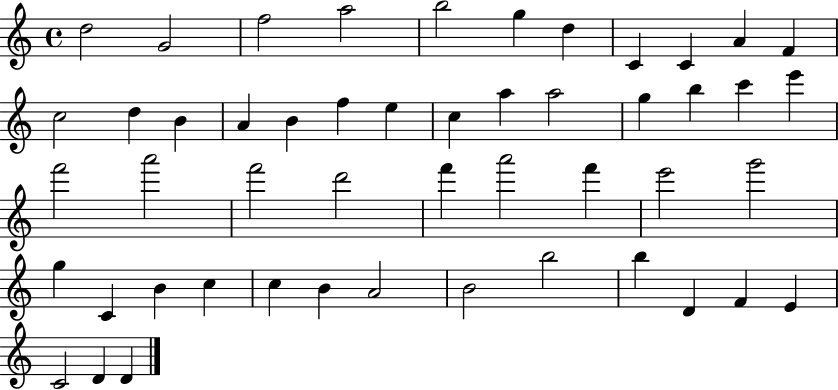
D5/h G4/h F5/h A5/h B5/h G5/q D5/q C4/q C4/q A4/q F4/q C5/h D5/q B4/q A4/q B4/q F5/q E5/q C5/q A5/q A5/h G5/q B5/q C6/q E6/q F6/h A6/h F6/h D6/h F6/q A6/h F6/q E6/h G6/h G5/q C4/q B4/q C5/q C5/q B4/q A4/h B4/h B5/h B5/q D4/q F4/q E4/q C4/h D4/q D4/q